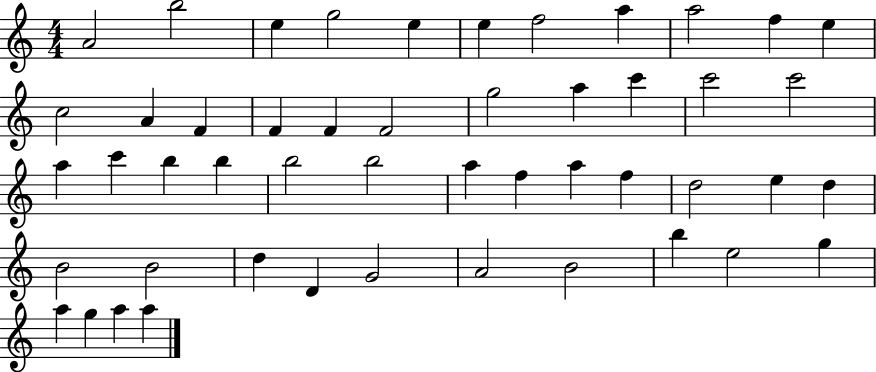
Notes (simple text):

A4/h B5/h E5/q G5/h E5/q E5/q F5/h A5/q A5/h F5/q E5/q C5/h A4/q F4/q F4/q F4/q F4/h G5/h A5/q C6/q C6/h C6/h A5/q C6/q B5/q B5/q B5/h B5/h A5/q F5/q A5/q F5/q D5/h E5/q D5/q B4/h B4/h D5/q D4/q G4/h A4/h B4/h B5/q E5/h G5/q A5/q G5/q A5/q A5/q